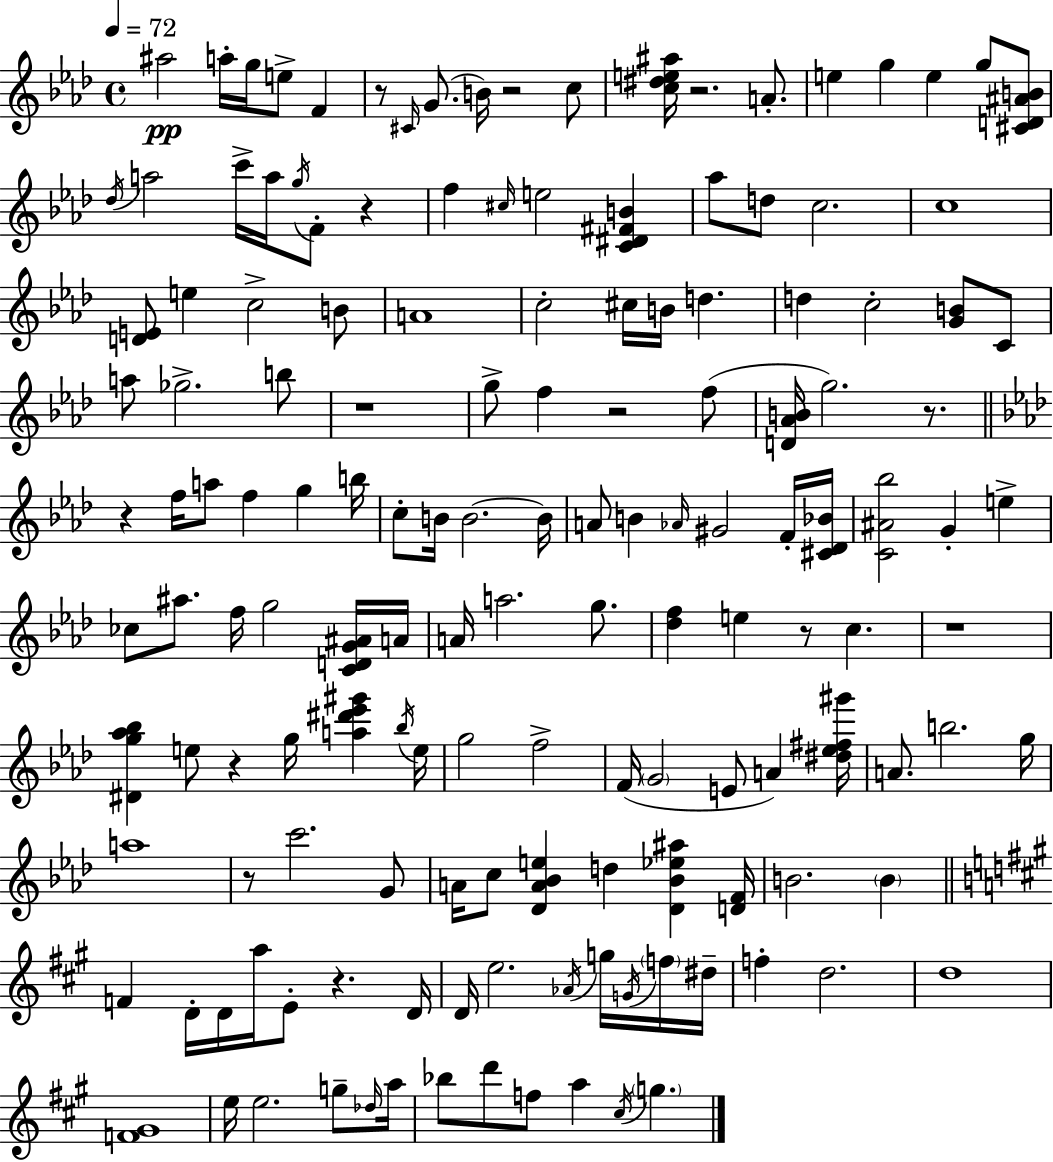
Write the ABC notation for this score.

X:1
T:
M:C
L:1/8
Q:1/4=72
K:Fm
!pp!^a4 .=a/2 g/2 !accent!=e F2 | z {^C/2} (G3/2 =B/2) z4 =c | [c^d=e^a]/2 z6 .=A3/2 | =e2 g2 =e2 g [^C=D^A=B] |
{/d/2} =a4 !accent!c'/2 =a/2 {/g/2} .F z2 | f2 {^c/2} =e4 [=C^D^F=B]2 | a =d c6 | c8 |
[=D=E] =e2 !accent!c4 =B | =A8 | .c4 ^c/2 =B/2 =d3 | =d2 .c4 [G=B] C |
=a !accent!_g6 =b | z8 | !accent!g f2 z4 (f | [=DA=B]/2 g6) z3/2 ||
K:Ab
z2 f/2 =a f2 g2 =b/2 | .c =B/2 =B6- =B/2 | =A =B2 {_A/2} ^G4 .F/2 [^CD_B]/2 | [C^Ab]4 .G2 !accent!=e2 |
_c ^a3/2 f/2 g4 [=C=DG^A]/2 =A/2 | =A/2 =a6 g3/2 | [df]2 =e2 z c3 | z8 |
[^Dgab]2 =e z2 g/2 [=a^d'_e'^g']2 {/b/2} =e/2 | g4 !accent!f4 | (F/2 G4 =E =A2) [^d_e^f^g']/2 | =A3/2 =b6 g/2 |
=a8 | z c'6 G | =A/2 c [D=AB=e]2 =d2 [_DB_e^a]2 [=DF]/2 | =B6 =B2 ||
K:A
=F2 .D/2 D/2 a/2 .E z3 D/2 | D/2 e6 {/_A/2} =g/2 {/=G/2} =f/2 !tenuto!^d/2 | .=f2 d6 | d8 |
[=FG]8 | e/2 e6 !tenuto!=g {_d/2} a/2 | _b d' =f a2 {/c/2} =g3 |]